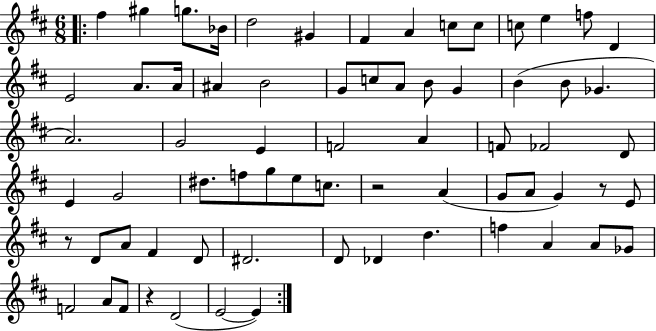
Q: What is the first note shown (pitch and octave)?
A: F#5